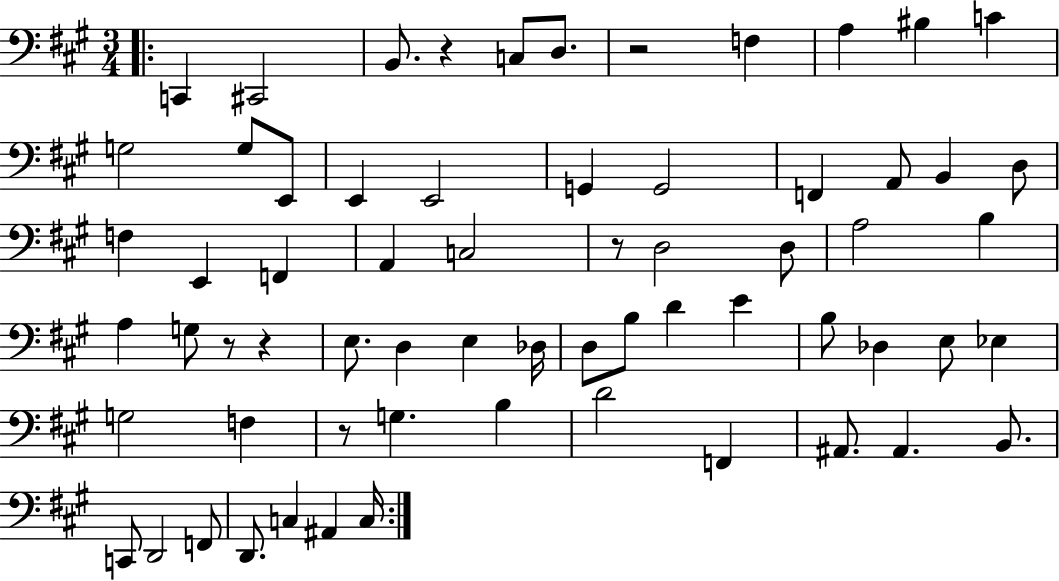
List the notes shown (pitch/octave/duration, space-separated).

C2/q C#2/h B2/e. R/q C3/e D3/e. R/h F3/q A3/q B#3/q C4/q G3/h G3/e E2/e E2/q E2/h G2/q G2/h F2/q A2/e B2/q D3/e F3/q E2/q F2/q A2/q C3/h R/e D3/h D3/e A3/h B3/q A3/q G3/e R/e R/q E3/e. D3/q E3/q Db3/s D3/e B3/e D4/q E4/q B3/e Db3/q E3/e Eb3/q G3/h F3/q R/e G3/q. B3/q D4/h F2/q A#2/e. A#2/q. B2/e. C2/e D2/h F2/e D2/e. C3/q A#2/q C3/s